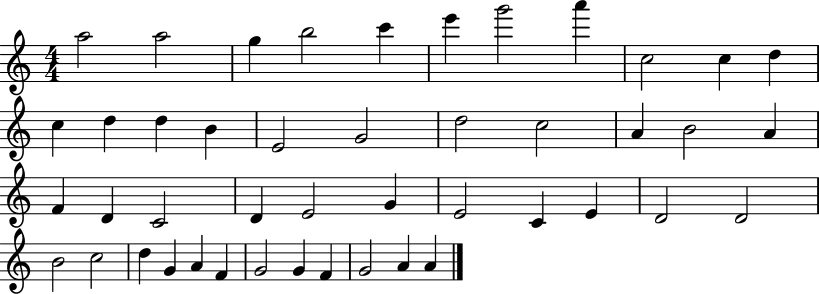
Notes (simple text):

A5/h A5/h G5/q B5/h C6/q E6/q G6/h A6/q C5/h C5/q D5/q C5/q D5/q D5/q B4/q E4/h G4/h D5/h C5/h A4/q B4/h A4/q F4/q D4/q C4/h D4/q E4/h G4/q E4/h C4/q E4/q D4/h D4/h B4/h C5/h D5/q G4/q A4/q F4/q G4/h G4/q F4/q G4/h A4/q A4/q